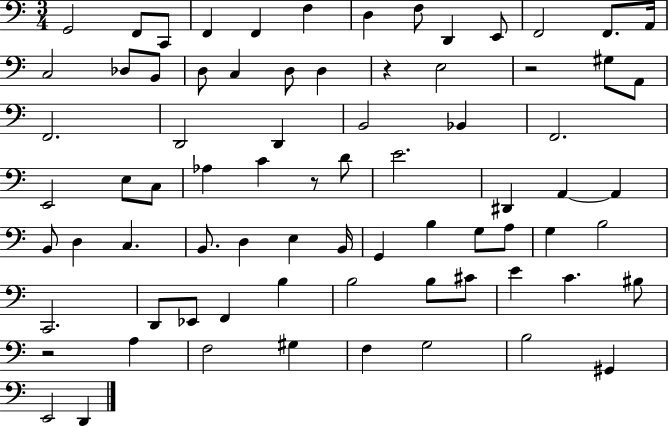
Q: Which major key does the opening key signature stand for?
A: C major